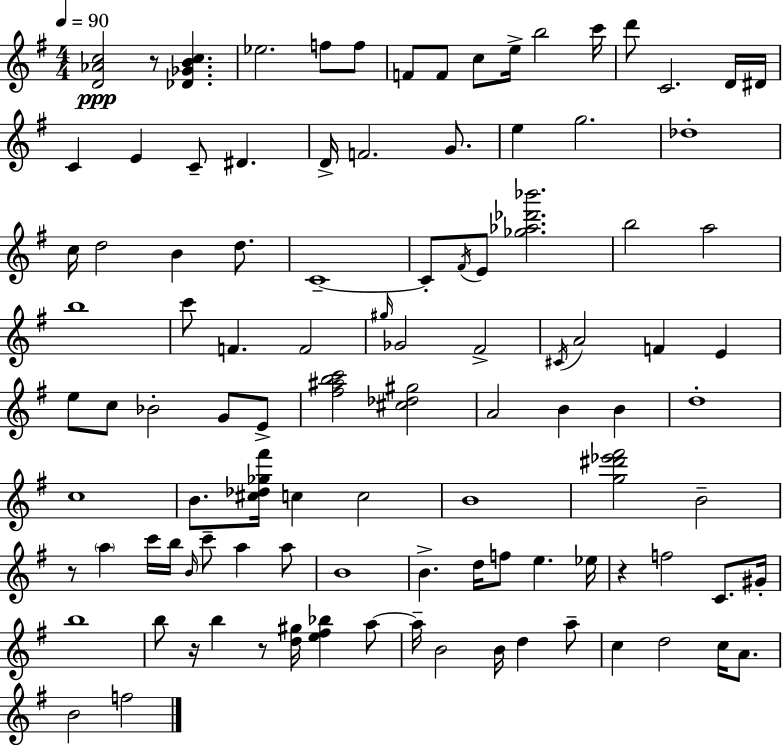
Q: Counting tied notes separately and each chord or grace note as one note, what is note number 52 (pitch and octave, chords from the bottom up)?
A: E4